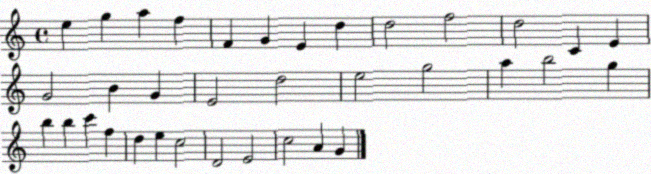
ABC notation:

X:1
T:
M:C
L:1/8
K:C
e2 g2 a2 f2 | F2 G2 E2 d2 | d4 f4 | d4 C2 E2 |
G4 B2 G2 | E4 d4 | e4 g4 | a2 b4 g2 |
b2 b2 c'2 f2 | d2 e2 c4 | D4 E4 | c4 A2 G2 |]